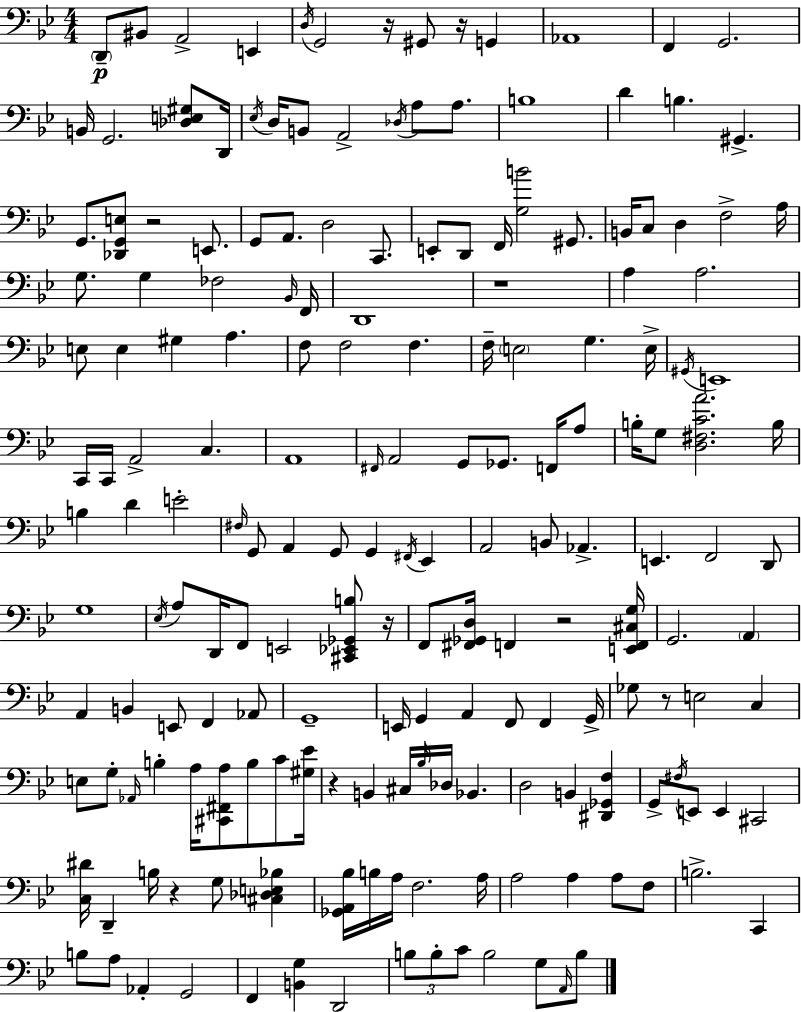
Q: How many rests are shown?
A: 9